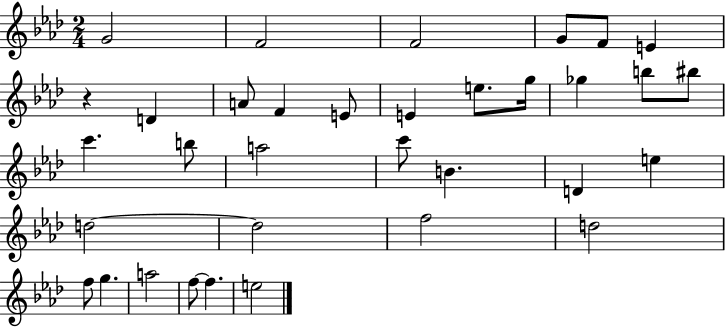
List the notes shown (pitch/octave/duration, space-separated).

G4/h F4/h F4/h G4/e F4/e E4/q R/q D4/q A4/e F4/q E4/e E4/q E5/e. G5/s Gb5/q B5/e B#5/e C6/q. B5/e A5/h C6/e B4/q. D4/q E5/q D5/h D5/h F5/h D5/h F5/e G5/q. A5/h F5/e F5/q. E5/h